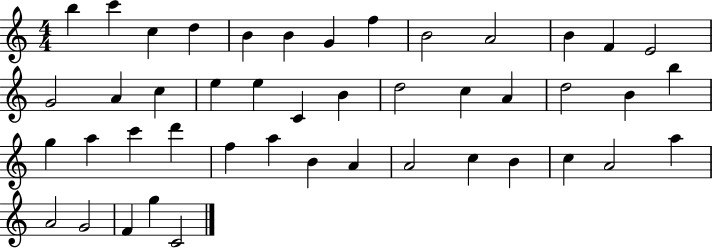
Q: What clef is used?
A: treble